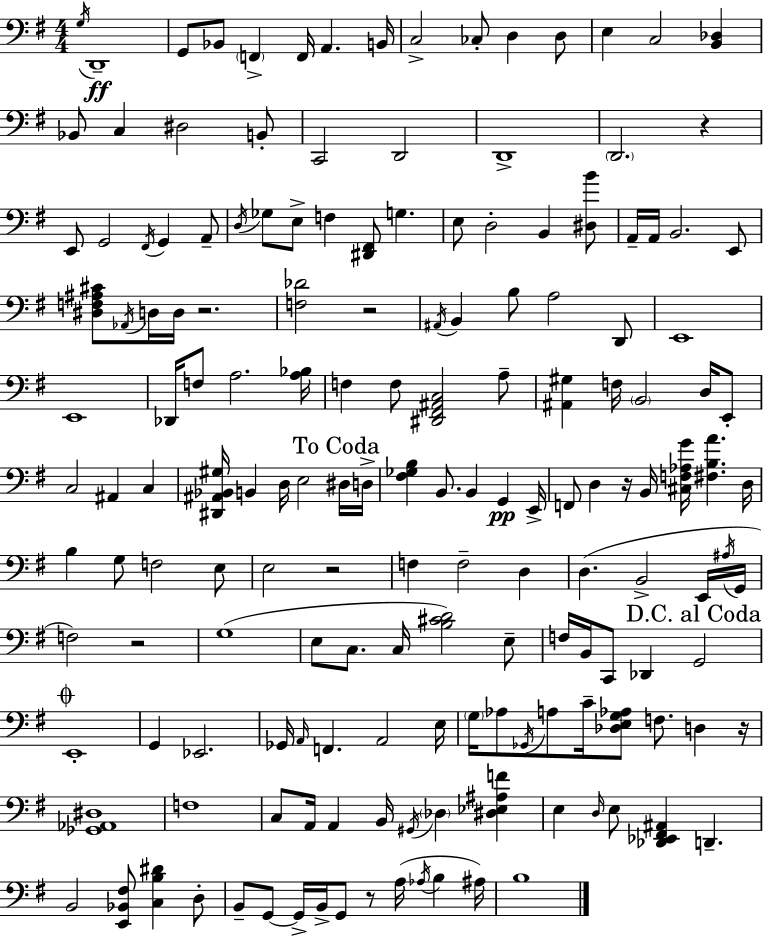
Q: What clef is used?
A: bass